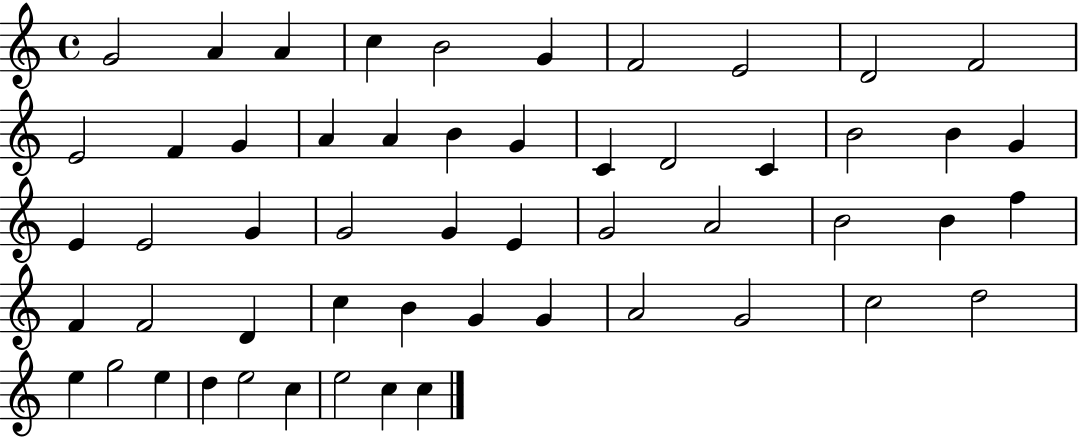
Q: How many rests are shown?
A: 0